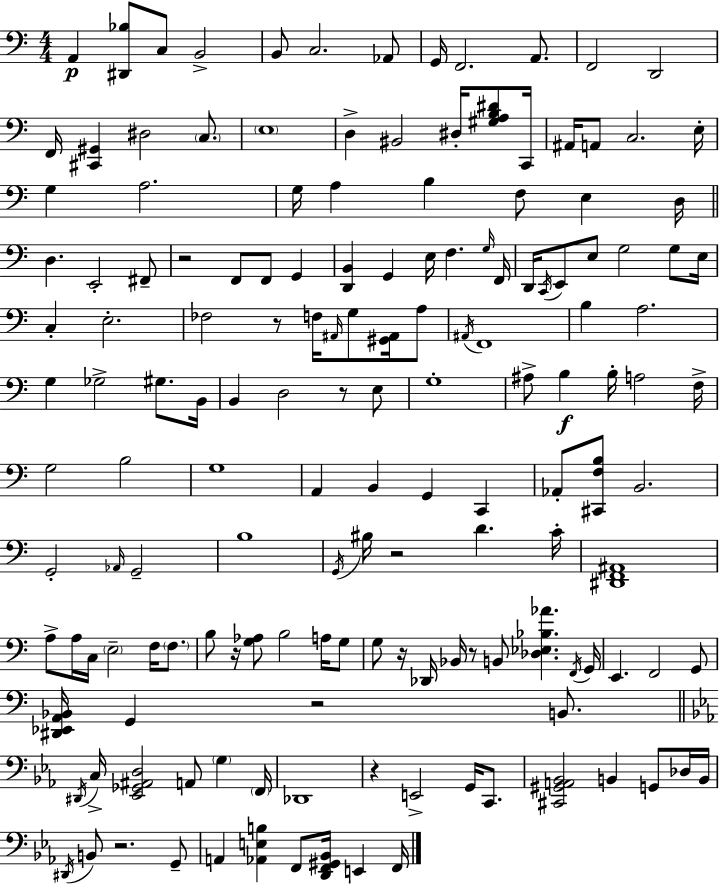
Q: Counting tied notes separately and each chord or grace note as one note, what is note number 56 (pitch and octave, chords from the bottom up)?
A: Fb3